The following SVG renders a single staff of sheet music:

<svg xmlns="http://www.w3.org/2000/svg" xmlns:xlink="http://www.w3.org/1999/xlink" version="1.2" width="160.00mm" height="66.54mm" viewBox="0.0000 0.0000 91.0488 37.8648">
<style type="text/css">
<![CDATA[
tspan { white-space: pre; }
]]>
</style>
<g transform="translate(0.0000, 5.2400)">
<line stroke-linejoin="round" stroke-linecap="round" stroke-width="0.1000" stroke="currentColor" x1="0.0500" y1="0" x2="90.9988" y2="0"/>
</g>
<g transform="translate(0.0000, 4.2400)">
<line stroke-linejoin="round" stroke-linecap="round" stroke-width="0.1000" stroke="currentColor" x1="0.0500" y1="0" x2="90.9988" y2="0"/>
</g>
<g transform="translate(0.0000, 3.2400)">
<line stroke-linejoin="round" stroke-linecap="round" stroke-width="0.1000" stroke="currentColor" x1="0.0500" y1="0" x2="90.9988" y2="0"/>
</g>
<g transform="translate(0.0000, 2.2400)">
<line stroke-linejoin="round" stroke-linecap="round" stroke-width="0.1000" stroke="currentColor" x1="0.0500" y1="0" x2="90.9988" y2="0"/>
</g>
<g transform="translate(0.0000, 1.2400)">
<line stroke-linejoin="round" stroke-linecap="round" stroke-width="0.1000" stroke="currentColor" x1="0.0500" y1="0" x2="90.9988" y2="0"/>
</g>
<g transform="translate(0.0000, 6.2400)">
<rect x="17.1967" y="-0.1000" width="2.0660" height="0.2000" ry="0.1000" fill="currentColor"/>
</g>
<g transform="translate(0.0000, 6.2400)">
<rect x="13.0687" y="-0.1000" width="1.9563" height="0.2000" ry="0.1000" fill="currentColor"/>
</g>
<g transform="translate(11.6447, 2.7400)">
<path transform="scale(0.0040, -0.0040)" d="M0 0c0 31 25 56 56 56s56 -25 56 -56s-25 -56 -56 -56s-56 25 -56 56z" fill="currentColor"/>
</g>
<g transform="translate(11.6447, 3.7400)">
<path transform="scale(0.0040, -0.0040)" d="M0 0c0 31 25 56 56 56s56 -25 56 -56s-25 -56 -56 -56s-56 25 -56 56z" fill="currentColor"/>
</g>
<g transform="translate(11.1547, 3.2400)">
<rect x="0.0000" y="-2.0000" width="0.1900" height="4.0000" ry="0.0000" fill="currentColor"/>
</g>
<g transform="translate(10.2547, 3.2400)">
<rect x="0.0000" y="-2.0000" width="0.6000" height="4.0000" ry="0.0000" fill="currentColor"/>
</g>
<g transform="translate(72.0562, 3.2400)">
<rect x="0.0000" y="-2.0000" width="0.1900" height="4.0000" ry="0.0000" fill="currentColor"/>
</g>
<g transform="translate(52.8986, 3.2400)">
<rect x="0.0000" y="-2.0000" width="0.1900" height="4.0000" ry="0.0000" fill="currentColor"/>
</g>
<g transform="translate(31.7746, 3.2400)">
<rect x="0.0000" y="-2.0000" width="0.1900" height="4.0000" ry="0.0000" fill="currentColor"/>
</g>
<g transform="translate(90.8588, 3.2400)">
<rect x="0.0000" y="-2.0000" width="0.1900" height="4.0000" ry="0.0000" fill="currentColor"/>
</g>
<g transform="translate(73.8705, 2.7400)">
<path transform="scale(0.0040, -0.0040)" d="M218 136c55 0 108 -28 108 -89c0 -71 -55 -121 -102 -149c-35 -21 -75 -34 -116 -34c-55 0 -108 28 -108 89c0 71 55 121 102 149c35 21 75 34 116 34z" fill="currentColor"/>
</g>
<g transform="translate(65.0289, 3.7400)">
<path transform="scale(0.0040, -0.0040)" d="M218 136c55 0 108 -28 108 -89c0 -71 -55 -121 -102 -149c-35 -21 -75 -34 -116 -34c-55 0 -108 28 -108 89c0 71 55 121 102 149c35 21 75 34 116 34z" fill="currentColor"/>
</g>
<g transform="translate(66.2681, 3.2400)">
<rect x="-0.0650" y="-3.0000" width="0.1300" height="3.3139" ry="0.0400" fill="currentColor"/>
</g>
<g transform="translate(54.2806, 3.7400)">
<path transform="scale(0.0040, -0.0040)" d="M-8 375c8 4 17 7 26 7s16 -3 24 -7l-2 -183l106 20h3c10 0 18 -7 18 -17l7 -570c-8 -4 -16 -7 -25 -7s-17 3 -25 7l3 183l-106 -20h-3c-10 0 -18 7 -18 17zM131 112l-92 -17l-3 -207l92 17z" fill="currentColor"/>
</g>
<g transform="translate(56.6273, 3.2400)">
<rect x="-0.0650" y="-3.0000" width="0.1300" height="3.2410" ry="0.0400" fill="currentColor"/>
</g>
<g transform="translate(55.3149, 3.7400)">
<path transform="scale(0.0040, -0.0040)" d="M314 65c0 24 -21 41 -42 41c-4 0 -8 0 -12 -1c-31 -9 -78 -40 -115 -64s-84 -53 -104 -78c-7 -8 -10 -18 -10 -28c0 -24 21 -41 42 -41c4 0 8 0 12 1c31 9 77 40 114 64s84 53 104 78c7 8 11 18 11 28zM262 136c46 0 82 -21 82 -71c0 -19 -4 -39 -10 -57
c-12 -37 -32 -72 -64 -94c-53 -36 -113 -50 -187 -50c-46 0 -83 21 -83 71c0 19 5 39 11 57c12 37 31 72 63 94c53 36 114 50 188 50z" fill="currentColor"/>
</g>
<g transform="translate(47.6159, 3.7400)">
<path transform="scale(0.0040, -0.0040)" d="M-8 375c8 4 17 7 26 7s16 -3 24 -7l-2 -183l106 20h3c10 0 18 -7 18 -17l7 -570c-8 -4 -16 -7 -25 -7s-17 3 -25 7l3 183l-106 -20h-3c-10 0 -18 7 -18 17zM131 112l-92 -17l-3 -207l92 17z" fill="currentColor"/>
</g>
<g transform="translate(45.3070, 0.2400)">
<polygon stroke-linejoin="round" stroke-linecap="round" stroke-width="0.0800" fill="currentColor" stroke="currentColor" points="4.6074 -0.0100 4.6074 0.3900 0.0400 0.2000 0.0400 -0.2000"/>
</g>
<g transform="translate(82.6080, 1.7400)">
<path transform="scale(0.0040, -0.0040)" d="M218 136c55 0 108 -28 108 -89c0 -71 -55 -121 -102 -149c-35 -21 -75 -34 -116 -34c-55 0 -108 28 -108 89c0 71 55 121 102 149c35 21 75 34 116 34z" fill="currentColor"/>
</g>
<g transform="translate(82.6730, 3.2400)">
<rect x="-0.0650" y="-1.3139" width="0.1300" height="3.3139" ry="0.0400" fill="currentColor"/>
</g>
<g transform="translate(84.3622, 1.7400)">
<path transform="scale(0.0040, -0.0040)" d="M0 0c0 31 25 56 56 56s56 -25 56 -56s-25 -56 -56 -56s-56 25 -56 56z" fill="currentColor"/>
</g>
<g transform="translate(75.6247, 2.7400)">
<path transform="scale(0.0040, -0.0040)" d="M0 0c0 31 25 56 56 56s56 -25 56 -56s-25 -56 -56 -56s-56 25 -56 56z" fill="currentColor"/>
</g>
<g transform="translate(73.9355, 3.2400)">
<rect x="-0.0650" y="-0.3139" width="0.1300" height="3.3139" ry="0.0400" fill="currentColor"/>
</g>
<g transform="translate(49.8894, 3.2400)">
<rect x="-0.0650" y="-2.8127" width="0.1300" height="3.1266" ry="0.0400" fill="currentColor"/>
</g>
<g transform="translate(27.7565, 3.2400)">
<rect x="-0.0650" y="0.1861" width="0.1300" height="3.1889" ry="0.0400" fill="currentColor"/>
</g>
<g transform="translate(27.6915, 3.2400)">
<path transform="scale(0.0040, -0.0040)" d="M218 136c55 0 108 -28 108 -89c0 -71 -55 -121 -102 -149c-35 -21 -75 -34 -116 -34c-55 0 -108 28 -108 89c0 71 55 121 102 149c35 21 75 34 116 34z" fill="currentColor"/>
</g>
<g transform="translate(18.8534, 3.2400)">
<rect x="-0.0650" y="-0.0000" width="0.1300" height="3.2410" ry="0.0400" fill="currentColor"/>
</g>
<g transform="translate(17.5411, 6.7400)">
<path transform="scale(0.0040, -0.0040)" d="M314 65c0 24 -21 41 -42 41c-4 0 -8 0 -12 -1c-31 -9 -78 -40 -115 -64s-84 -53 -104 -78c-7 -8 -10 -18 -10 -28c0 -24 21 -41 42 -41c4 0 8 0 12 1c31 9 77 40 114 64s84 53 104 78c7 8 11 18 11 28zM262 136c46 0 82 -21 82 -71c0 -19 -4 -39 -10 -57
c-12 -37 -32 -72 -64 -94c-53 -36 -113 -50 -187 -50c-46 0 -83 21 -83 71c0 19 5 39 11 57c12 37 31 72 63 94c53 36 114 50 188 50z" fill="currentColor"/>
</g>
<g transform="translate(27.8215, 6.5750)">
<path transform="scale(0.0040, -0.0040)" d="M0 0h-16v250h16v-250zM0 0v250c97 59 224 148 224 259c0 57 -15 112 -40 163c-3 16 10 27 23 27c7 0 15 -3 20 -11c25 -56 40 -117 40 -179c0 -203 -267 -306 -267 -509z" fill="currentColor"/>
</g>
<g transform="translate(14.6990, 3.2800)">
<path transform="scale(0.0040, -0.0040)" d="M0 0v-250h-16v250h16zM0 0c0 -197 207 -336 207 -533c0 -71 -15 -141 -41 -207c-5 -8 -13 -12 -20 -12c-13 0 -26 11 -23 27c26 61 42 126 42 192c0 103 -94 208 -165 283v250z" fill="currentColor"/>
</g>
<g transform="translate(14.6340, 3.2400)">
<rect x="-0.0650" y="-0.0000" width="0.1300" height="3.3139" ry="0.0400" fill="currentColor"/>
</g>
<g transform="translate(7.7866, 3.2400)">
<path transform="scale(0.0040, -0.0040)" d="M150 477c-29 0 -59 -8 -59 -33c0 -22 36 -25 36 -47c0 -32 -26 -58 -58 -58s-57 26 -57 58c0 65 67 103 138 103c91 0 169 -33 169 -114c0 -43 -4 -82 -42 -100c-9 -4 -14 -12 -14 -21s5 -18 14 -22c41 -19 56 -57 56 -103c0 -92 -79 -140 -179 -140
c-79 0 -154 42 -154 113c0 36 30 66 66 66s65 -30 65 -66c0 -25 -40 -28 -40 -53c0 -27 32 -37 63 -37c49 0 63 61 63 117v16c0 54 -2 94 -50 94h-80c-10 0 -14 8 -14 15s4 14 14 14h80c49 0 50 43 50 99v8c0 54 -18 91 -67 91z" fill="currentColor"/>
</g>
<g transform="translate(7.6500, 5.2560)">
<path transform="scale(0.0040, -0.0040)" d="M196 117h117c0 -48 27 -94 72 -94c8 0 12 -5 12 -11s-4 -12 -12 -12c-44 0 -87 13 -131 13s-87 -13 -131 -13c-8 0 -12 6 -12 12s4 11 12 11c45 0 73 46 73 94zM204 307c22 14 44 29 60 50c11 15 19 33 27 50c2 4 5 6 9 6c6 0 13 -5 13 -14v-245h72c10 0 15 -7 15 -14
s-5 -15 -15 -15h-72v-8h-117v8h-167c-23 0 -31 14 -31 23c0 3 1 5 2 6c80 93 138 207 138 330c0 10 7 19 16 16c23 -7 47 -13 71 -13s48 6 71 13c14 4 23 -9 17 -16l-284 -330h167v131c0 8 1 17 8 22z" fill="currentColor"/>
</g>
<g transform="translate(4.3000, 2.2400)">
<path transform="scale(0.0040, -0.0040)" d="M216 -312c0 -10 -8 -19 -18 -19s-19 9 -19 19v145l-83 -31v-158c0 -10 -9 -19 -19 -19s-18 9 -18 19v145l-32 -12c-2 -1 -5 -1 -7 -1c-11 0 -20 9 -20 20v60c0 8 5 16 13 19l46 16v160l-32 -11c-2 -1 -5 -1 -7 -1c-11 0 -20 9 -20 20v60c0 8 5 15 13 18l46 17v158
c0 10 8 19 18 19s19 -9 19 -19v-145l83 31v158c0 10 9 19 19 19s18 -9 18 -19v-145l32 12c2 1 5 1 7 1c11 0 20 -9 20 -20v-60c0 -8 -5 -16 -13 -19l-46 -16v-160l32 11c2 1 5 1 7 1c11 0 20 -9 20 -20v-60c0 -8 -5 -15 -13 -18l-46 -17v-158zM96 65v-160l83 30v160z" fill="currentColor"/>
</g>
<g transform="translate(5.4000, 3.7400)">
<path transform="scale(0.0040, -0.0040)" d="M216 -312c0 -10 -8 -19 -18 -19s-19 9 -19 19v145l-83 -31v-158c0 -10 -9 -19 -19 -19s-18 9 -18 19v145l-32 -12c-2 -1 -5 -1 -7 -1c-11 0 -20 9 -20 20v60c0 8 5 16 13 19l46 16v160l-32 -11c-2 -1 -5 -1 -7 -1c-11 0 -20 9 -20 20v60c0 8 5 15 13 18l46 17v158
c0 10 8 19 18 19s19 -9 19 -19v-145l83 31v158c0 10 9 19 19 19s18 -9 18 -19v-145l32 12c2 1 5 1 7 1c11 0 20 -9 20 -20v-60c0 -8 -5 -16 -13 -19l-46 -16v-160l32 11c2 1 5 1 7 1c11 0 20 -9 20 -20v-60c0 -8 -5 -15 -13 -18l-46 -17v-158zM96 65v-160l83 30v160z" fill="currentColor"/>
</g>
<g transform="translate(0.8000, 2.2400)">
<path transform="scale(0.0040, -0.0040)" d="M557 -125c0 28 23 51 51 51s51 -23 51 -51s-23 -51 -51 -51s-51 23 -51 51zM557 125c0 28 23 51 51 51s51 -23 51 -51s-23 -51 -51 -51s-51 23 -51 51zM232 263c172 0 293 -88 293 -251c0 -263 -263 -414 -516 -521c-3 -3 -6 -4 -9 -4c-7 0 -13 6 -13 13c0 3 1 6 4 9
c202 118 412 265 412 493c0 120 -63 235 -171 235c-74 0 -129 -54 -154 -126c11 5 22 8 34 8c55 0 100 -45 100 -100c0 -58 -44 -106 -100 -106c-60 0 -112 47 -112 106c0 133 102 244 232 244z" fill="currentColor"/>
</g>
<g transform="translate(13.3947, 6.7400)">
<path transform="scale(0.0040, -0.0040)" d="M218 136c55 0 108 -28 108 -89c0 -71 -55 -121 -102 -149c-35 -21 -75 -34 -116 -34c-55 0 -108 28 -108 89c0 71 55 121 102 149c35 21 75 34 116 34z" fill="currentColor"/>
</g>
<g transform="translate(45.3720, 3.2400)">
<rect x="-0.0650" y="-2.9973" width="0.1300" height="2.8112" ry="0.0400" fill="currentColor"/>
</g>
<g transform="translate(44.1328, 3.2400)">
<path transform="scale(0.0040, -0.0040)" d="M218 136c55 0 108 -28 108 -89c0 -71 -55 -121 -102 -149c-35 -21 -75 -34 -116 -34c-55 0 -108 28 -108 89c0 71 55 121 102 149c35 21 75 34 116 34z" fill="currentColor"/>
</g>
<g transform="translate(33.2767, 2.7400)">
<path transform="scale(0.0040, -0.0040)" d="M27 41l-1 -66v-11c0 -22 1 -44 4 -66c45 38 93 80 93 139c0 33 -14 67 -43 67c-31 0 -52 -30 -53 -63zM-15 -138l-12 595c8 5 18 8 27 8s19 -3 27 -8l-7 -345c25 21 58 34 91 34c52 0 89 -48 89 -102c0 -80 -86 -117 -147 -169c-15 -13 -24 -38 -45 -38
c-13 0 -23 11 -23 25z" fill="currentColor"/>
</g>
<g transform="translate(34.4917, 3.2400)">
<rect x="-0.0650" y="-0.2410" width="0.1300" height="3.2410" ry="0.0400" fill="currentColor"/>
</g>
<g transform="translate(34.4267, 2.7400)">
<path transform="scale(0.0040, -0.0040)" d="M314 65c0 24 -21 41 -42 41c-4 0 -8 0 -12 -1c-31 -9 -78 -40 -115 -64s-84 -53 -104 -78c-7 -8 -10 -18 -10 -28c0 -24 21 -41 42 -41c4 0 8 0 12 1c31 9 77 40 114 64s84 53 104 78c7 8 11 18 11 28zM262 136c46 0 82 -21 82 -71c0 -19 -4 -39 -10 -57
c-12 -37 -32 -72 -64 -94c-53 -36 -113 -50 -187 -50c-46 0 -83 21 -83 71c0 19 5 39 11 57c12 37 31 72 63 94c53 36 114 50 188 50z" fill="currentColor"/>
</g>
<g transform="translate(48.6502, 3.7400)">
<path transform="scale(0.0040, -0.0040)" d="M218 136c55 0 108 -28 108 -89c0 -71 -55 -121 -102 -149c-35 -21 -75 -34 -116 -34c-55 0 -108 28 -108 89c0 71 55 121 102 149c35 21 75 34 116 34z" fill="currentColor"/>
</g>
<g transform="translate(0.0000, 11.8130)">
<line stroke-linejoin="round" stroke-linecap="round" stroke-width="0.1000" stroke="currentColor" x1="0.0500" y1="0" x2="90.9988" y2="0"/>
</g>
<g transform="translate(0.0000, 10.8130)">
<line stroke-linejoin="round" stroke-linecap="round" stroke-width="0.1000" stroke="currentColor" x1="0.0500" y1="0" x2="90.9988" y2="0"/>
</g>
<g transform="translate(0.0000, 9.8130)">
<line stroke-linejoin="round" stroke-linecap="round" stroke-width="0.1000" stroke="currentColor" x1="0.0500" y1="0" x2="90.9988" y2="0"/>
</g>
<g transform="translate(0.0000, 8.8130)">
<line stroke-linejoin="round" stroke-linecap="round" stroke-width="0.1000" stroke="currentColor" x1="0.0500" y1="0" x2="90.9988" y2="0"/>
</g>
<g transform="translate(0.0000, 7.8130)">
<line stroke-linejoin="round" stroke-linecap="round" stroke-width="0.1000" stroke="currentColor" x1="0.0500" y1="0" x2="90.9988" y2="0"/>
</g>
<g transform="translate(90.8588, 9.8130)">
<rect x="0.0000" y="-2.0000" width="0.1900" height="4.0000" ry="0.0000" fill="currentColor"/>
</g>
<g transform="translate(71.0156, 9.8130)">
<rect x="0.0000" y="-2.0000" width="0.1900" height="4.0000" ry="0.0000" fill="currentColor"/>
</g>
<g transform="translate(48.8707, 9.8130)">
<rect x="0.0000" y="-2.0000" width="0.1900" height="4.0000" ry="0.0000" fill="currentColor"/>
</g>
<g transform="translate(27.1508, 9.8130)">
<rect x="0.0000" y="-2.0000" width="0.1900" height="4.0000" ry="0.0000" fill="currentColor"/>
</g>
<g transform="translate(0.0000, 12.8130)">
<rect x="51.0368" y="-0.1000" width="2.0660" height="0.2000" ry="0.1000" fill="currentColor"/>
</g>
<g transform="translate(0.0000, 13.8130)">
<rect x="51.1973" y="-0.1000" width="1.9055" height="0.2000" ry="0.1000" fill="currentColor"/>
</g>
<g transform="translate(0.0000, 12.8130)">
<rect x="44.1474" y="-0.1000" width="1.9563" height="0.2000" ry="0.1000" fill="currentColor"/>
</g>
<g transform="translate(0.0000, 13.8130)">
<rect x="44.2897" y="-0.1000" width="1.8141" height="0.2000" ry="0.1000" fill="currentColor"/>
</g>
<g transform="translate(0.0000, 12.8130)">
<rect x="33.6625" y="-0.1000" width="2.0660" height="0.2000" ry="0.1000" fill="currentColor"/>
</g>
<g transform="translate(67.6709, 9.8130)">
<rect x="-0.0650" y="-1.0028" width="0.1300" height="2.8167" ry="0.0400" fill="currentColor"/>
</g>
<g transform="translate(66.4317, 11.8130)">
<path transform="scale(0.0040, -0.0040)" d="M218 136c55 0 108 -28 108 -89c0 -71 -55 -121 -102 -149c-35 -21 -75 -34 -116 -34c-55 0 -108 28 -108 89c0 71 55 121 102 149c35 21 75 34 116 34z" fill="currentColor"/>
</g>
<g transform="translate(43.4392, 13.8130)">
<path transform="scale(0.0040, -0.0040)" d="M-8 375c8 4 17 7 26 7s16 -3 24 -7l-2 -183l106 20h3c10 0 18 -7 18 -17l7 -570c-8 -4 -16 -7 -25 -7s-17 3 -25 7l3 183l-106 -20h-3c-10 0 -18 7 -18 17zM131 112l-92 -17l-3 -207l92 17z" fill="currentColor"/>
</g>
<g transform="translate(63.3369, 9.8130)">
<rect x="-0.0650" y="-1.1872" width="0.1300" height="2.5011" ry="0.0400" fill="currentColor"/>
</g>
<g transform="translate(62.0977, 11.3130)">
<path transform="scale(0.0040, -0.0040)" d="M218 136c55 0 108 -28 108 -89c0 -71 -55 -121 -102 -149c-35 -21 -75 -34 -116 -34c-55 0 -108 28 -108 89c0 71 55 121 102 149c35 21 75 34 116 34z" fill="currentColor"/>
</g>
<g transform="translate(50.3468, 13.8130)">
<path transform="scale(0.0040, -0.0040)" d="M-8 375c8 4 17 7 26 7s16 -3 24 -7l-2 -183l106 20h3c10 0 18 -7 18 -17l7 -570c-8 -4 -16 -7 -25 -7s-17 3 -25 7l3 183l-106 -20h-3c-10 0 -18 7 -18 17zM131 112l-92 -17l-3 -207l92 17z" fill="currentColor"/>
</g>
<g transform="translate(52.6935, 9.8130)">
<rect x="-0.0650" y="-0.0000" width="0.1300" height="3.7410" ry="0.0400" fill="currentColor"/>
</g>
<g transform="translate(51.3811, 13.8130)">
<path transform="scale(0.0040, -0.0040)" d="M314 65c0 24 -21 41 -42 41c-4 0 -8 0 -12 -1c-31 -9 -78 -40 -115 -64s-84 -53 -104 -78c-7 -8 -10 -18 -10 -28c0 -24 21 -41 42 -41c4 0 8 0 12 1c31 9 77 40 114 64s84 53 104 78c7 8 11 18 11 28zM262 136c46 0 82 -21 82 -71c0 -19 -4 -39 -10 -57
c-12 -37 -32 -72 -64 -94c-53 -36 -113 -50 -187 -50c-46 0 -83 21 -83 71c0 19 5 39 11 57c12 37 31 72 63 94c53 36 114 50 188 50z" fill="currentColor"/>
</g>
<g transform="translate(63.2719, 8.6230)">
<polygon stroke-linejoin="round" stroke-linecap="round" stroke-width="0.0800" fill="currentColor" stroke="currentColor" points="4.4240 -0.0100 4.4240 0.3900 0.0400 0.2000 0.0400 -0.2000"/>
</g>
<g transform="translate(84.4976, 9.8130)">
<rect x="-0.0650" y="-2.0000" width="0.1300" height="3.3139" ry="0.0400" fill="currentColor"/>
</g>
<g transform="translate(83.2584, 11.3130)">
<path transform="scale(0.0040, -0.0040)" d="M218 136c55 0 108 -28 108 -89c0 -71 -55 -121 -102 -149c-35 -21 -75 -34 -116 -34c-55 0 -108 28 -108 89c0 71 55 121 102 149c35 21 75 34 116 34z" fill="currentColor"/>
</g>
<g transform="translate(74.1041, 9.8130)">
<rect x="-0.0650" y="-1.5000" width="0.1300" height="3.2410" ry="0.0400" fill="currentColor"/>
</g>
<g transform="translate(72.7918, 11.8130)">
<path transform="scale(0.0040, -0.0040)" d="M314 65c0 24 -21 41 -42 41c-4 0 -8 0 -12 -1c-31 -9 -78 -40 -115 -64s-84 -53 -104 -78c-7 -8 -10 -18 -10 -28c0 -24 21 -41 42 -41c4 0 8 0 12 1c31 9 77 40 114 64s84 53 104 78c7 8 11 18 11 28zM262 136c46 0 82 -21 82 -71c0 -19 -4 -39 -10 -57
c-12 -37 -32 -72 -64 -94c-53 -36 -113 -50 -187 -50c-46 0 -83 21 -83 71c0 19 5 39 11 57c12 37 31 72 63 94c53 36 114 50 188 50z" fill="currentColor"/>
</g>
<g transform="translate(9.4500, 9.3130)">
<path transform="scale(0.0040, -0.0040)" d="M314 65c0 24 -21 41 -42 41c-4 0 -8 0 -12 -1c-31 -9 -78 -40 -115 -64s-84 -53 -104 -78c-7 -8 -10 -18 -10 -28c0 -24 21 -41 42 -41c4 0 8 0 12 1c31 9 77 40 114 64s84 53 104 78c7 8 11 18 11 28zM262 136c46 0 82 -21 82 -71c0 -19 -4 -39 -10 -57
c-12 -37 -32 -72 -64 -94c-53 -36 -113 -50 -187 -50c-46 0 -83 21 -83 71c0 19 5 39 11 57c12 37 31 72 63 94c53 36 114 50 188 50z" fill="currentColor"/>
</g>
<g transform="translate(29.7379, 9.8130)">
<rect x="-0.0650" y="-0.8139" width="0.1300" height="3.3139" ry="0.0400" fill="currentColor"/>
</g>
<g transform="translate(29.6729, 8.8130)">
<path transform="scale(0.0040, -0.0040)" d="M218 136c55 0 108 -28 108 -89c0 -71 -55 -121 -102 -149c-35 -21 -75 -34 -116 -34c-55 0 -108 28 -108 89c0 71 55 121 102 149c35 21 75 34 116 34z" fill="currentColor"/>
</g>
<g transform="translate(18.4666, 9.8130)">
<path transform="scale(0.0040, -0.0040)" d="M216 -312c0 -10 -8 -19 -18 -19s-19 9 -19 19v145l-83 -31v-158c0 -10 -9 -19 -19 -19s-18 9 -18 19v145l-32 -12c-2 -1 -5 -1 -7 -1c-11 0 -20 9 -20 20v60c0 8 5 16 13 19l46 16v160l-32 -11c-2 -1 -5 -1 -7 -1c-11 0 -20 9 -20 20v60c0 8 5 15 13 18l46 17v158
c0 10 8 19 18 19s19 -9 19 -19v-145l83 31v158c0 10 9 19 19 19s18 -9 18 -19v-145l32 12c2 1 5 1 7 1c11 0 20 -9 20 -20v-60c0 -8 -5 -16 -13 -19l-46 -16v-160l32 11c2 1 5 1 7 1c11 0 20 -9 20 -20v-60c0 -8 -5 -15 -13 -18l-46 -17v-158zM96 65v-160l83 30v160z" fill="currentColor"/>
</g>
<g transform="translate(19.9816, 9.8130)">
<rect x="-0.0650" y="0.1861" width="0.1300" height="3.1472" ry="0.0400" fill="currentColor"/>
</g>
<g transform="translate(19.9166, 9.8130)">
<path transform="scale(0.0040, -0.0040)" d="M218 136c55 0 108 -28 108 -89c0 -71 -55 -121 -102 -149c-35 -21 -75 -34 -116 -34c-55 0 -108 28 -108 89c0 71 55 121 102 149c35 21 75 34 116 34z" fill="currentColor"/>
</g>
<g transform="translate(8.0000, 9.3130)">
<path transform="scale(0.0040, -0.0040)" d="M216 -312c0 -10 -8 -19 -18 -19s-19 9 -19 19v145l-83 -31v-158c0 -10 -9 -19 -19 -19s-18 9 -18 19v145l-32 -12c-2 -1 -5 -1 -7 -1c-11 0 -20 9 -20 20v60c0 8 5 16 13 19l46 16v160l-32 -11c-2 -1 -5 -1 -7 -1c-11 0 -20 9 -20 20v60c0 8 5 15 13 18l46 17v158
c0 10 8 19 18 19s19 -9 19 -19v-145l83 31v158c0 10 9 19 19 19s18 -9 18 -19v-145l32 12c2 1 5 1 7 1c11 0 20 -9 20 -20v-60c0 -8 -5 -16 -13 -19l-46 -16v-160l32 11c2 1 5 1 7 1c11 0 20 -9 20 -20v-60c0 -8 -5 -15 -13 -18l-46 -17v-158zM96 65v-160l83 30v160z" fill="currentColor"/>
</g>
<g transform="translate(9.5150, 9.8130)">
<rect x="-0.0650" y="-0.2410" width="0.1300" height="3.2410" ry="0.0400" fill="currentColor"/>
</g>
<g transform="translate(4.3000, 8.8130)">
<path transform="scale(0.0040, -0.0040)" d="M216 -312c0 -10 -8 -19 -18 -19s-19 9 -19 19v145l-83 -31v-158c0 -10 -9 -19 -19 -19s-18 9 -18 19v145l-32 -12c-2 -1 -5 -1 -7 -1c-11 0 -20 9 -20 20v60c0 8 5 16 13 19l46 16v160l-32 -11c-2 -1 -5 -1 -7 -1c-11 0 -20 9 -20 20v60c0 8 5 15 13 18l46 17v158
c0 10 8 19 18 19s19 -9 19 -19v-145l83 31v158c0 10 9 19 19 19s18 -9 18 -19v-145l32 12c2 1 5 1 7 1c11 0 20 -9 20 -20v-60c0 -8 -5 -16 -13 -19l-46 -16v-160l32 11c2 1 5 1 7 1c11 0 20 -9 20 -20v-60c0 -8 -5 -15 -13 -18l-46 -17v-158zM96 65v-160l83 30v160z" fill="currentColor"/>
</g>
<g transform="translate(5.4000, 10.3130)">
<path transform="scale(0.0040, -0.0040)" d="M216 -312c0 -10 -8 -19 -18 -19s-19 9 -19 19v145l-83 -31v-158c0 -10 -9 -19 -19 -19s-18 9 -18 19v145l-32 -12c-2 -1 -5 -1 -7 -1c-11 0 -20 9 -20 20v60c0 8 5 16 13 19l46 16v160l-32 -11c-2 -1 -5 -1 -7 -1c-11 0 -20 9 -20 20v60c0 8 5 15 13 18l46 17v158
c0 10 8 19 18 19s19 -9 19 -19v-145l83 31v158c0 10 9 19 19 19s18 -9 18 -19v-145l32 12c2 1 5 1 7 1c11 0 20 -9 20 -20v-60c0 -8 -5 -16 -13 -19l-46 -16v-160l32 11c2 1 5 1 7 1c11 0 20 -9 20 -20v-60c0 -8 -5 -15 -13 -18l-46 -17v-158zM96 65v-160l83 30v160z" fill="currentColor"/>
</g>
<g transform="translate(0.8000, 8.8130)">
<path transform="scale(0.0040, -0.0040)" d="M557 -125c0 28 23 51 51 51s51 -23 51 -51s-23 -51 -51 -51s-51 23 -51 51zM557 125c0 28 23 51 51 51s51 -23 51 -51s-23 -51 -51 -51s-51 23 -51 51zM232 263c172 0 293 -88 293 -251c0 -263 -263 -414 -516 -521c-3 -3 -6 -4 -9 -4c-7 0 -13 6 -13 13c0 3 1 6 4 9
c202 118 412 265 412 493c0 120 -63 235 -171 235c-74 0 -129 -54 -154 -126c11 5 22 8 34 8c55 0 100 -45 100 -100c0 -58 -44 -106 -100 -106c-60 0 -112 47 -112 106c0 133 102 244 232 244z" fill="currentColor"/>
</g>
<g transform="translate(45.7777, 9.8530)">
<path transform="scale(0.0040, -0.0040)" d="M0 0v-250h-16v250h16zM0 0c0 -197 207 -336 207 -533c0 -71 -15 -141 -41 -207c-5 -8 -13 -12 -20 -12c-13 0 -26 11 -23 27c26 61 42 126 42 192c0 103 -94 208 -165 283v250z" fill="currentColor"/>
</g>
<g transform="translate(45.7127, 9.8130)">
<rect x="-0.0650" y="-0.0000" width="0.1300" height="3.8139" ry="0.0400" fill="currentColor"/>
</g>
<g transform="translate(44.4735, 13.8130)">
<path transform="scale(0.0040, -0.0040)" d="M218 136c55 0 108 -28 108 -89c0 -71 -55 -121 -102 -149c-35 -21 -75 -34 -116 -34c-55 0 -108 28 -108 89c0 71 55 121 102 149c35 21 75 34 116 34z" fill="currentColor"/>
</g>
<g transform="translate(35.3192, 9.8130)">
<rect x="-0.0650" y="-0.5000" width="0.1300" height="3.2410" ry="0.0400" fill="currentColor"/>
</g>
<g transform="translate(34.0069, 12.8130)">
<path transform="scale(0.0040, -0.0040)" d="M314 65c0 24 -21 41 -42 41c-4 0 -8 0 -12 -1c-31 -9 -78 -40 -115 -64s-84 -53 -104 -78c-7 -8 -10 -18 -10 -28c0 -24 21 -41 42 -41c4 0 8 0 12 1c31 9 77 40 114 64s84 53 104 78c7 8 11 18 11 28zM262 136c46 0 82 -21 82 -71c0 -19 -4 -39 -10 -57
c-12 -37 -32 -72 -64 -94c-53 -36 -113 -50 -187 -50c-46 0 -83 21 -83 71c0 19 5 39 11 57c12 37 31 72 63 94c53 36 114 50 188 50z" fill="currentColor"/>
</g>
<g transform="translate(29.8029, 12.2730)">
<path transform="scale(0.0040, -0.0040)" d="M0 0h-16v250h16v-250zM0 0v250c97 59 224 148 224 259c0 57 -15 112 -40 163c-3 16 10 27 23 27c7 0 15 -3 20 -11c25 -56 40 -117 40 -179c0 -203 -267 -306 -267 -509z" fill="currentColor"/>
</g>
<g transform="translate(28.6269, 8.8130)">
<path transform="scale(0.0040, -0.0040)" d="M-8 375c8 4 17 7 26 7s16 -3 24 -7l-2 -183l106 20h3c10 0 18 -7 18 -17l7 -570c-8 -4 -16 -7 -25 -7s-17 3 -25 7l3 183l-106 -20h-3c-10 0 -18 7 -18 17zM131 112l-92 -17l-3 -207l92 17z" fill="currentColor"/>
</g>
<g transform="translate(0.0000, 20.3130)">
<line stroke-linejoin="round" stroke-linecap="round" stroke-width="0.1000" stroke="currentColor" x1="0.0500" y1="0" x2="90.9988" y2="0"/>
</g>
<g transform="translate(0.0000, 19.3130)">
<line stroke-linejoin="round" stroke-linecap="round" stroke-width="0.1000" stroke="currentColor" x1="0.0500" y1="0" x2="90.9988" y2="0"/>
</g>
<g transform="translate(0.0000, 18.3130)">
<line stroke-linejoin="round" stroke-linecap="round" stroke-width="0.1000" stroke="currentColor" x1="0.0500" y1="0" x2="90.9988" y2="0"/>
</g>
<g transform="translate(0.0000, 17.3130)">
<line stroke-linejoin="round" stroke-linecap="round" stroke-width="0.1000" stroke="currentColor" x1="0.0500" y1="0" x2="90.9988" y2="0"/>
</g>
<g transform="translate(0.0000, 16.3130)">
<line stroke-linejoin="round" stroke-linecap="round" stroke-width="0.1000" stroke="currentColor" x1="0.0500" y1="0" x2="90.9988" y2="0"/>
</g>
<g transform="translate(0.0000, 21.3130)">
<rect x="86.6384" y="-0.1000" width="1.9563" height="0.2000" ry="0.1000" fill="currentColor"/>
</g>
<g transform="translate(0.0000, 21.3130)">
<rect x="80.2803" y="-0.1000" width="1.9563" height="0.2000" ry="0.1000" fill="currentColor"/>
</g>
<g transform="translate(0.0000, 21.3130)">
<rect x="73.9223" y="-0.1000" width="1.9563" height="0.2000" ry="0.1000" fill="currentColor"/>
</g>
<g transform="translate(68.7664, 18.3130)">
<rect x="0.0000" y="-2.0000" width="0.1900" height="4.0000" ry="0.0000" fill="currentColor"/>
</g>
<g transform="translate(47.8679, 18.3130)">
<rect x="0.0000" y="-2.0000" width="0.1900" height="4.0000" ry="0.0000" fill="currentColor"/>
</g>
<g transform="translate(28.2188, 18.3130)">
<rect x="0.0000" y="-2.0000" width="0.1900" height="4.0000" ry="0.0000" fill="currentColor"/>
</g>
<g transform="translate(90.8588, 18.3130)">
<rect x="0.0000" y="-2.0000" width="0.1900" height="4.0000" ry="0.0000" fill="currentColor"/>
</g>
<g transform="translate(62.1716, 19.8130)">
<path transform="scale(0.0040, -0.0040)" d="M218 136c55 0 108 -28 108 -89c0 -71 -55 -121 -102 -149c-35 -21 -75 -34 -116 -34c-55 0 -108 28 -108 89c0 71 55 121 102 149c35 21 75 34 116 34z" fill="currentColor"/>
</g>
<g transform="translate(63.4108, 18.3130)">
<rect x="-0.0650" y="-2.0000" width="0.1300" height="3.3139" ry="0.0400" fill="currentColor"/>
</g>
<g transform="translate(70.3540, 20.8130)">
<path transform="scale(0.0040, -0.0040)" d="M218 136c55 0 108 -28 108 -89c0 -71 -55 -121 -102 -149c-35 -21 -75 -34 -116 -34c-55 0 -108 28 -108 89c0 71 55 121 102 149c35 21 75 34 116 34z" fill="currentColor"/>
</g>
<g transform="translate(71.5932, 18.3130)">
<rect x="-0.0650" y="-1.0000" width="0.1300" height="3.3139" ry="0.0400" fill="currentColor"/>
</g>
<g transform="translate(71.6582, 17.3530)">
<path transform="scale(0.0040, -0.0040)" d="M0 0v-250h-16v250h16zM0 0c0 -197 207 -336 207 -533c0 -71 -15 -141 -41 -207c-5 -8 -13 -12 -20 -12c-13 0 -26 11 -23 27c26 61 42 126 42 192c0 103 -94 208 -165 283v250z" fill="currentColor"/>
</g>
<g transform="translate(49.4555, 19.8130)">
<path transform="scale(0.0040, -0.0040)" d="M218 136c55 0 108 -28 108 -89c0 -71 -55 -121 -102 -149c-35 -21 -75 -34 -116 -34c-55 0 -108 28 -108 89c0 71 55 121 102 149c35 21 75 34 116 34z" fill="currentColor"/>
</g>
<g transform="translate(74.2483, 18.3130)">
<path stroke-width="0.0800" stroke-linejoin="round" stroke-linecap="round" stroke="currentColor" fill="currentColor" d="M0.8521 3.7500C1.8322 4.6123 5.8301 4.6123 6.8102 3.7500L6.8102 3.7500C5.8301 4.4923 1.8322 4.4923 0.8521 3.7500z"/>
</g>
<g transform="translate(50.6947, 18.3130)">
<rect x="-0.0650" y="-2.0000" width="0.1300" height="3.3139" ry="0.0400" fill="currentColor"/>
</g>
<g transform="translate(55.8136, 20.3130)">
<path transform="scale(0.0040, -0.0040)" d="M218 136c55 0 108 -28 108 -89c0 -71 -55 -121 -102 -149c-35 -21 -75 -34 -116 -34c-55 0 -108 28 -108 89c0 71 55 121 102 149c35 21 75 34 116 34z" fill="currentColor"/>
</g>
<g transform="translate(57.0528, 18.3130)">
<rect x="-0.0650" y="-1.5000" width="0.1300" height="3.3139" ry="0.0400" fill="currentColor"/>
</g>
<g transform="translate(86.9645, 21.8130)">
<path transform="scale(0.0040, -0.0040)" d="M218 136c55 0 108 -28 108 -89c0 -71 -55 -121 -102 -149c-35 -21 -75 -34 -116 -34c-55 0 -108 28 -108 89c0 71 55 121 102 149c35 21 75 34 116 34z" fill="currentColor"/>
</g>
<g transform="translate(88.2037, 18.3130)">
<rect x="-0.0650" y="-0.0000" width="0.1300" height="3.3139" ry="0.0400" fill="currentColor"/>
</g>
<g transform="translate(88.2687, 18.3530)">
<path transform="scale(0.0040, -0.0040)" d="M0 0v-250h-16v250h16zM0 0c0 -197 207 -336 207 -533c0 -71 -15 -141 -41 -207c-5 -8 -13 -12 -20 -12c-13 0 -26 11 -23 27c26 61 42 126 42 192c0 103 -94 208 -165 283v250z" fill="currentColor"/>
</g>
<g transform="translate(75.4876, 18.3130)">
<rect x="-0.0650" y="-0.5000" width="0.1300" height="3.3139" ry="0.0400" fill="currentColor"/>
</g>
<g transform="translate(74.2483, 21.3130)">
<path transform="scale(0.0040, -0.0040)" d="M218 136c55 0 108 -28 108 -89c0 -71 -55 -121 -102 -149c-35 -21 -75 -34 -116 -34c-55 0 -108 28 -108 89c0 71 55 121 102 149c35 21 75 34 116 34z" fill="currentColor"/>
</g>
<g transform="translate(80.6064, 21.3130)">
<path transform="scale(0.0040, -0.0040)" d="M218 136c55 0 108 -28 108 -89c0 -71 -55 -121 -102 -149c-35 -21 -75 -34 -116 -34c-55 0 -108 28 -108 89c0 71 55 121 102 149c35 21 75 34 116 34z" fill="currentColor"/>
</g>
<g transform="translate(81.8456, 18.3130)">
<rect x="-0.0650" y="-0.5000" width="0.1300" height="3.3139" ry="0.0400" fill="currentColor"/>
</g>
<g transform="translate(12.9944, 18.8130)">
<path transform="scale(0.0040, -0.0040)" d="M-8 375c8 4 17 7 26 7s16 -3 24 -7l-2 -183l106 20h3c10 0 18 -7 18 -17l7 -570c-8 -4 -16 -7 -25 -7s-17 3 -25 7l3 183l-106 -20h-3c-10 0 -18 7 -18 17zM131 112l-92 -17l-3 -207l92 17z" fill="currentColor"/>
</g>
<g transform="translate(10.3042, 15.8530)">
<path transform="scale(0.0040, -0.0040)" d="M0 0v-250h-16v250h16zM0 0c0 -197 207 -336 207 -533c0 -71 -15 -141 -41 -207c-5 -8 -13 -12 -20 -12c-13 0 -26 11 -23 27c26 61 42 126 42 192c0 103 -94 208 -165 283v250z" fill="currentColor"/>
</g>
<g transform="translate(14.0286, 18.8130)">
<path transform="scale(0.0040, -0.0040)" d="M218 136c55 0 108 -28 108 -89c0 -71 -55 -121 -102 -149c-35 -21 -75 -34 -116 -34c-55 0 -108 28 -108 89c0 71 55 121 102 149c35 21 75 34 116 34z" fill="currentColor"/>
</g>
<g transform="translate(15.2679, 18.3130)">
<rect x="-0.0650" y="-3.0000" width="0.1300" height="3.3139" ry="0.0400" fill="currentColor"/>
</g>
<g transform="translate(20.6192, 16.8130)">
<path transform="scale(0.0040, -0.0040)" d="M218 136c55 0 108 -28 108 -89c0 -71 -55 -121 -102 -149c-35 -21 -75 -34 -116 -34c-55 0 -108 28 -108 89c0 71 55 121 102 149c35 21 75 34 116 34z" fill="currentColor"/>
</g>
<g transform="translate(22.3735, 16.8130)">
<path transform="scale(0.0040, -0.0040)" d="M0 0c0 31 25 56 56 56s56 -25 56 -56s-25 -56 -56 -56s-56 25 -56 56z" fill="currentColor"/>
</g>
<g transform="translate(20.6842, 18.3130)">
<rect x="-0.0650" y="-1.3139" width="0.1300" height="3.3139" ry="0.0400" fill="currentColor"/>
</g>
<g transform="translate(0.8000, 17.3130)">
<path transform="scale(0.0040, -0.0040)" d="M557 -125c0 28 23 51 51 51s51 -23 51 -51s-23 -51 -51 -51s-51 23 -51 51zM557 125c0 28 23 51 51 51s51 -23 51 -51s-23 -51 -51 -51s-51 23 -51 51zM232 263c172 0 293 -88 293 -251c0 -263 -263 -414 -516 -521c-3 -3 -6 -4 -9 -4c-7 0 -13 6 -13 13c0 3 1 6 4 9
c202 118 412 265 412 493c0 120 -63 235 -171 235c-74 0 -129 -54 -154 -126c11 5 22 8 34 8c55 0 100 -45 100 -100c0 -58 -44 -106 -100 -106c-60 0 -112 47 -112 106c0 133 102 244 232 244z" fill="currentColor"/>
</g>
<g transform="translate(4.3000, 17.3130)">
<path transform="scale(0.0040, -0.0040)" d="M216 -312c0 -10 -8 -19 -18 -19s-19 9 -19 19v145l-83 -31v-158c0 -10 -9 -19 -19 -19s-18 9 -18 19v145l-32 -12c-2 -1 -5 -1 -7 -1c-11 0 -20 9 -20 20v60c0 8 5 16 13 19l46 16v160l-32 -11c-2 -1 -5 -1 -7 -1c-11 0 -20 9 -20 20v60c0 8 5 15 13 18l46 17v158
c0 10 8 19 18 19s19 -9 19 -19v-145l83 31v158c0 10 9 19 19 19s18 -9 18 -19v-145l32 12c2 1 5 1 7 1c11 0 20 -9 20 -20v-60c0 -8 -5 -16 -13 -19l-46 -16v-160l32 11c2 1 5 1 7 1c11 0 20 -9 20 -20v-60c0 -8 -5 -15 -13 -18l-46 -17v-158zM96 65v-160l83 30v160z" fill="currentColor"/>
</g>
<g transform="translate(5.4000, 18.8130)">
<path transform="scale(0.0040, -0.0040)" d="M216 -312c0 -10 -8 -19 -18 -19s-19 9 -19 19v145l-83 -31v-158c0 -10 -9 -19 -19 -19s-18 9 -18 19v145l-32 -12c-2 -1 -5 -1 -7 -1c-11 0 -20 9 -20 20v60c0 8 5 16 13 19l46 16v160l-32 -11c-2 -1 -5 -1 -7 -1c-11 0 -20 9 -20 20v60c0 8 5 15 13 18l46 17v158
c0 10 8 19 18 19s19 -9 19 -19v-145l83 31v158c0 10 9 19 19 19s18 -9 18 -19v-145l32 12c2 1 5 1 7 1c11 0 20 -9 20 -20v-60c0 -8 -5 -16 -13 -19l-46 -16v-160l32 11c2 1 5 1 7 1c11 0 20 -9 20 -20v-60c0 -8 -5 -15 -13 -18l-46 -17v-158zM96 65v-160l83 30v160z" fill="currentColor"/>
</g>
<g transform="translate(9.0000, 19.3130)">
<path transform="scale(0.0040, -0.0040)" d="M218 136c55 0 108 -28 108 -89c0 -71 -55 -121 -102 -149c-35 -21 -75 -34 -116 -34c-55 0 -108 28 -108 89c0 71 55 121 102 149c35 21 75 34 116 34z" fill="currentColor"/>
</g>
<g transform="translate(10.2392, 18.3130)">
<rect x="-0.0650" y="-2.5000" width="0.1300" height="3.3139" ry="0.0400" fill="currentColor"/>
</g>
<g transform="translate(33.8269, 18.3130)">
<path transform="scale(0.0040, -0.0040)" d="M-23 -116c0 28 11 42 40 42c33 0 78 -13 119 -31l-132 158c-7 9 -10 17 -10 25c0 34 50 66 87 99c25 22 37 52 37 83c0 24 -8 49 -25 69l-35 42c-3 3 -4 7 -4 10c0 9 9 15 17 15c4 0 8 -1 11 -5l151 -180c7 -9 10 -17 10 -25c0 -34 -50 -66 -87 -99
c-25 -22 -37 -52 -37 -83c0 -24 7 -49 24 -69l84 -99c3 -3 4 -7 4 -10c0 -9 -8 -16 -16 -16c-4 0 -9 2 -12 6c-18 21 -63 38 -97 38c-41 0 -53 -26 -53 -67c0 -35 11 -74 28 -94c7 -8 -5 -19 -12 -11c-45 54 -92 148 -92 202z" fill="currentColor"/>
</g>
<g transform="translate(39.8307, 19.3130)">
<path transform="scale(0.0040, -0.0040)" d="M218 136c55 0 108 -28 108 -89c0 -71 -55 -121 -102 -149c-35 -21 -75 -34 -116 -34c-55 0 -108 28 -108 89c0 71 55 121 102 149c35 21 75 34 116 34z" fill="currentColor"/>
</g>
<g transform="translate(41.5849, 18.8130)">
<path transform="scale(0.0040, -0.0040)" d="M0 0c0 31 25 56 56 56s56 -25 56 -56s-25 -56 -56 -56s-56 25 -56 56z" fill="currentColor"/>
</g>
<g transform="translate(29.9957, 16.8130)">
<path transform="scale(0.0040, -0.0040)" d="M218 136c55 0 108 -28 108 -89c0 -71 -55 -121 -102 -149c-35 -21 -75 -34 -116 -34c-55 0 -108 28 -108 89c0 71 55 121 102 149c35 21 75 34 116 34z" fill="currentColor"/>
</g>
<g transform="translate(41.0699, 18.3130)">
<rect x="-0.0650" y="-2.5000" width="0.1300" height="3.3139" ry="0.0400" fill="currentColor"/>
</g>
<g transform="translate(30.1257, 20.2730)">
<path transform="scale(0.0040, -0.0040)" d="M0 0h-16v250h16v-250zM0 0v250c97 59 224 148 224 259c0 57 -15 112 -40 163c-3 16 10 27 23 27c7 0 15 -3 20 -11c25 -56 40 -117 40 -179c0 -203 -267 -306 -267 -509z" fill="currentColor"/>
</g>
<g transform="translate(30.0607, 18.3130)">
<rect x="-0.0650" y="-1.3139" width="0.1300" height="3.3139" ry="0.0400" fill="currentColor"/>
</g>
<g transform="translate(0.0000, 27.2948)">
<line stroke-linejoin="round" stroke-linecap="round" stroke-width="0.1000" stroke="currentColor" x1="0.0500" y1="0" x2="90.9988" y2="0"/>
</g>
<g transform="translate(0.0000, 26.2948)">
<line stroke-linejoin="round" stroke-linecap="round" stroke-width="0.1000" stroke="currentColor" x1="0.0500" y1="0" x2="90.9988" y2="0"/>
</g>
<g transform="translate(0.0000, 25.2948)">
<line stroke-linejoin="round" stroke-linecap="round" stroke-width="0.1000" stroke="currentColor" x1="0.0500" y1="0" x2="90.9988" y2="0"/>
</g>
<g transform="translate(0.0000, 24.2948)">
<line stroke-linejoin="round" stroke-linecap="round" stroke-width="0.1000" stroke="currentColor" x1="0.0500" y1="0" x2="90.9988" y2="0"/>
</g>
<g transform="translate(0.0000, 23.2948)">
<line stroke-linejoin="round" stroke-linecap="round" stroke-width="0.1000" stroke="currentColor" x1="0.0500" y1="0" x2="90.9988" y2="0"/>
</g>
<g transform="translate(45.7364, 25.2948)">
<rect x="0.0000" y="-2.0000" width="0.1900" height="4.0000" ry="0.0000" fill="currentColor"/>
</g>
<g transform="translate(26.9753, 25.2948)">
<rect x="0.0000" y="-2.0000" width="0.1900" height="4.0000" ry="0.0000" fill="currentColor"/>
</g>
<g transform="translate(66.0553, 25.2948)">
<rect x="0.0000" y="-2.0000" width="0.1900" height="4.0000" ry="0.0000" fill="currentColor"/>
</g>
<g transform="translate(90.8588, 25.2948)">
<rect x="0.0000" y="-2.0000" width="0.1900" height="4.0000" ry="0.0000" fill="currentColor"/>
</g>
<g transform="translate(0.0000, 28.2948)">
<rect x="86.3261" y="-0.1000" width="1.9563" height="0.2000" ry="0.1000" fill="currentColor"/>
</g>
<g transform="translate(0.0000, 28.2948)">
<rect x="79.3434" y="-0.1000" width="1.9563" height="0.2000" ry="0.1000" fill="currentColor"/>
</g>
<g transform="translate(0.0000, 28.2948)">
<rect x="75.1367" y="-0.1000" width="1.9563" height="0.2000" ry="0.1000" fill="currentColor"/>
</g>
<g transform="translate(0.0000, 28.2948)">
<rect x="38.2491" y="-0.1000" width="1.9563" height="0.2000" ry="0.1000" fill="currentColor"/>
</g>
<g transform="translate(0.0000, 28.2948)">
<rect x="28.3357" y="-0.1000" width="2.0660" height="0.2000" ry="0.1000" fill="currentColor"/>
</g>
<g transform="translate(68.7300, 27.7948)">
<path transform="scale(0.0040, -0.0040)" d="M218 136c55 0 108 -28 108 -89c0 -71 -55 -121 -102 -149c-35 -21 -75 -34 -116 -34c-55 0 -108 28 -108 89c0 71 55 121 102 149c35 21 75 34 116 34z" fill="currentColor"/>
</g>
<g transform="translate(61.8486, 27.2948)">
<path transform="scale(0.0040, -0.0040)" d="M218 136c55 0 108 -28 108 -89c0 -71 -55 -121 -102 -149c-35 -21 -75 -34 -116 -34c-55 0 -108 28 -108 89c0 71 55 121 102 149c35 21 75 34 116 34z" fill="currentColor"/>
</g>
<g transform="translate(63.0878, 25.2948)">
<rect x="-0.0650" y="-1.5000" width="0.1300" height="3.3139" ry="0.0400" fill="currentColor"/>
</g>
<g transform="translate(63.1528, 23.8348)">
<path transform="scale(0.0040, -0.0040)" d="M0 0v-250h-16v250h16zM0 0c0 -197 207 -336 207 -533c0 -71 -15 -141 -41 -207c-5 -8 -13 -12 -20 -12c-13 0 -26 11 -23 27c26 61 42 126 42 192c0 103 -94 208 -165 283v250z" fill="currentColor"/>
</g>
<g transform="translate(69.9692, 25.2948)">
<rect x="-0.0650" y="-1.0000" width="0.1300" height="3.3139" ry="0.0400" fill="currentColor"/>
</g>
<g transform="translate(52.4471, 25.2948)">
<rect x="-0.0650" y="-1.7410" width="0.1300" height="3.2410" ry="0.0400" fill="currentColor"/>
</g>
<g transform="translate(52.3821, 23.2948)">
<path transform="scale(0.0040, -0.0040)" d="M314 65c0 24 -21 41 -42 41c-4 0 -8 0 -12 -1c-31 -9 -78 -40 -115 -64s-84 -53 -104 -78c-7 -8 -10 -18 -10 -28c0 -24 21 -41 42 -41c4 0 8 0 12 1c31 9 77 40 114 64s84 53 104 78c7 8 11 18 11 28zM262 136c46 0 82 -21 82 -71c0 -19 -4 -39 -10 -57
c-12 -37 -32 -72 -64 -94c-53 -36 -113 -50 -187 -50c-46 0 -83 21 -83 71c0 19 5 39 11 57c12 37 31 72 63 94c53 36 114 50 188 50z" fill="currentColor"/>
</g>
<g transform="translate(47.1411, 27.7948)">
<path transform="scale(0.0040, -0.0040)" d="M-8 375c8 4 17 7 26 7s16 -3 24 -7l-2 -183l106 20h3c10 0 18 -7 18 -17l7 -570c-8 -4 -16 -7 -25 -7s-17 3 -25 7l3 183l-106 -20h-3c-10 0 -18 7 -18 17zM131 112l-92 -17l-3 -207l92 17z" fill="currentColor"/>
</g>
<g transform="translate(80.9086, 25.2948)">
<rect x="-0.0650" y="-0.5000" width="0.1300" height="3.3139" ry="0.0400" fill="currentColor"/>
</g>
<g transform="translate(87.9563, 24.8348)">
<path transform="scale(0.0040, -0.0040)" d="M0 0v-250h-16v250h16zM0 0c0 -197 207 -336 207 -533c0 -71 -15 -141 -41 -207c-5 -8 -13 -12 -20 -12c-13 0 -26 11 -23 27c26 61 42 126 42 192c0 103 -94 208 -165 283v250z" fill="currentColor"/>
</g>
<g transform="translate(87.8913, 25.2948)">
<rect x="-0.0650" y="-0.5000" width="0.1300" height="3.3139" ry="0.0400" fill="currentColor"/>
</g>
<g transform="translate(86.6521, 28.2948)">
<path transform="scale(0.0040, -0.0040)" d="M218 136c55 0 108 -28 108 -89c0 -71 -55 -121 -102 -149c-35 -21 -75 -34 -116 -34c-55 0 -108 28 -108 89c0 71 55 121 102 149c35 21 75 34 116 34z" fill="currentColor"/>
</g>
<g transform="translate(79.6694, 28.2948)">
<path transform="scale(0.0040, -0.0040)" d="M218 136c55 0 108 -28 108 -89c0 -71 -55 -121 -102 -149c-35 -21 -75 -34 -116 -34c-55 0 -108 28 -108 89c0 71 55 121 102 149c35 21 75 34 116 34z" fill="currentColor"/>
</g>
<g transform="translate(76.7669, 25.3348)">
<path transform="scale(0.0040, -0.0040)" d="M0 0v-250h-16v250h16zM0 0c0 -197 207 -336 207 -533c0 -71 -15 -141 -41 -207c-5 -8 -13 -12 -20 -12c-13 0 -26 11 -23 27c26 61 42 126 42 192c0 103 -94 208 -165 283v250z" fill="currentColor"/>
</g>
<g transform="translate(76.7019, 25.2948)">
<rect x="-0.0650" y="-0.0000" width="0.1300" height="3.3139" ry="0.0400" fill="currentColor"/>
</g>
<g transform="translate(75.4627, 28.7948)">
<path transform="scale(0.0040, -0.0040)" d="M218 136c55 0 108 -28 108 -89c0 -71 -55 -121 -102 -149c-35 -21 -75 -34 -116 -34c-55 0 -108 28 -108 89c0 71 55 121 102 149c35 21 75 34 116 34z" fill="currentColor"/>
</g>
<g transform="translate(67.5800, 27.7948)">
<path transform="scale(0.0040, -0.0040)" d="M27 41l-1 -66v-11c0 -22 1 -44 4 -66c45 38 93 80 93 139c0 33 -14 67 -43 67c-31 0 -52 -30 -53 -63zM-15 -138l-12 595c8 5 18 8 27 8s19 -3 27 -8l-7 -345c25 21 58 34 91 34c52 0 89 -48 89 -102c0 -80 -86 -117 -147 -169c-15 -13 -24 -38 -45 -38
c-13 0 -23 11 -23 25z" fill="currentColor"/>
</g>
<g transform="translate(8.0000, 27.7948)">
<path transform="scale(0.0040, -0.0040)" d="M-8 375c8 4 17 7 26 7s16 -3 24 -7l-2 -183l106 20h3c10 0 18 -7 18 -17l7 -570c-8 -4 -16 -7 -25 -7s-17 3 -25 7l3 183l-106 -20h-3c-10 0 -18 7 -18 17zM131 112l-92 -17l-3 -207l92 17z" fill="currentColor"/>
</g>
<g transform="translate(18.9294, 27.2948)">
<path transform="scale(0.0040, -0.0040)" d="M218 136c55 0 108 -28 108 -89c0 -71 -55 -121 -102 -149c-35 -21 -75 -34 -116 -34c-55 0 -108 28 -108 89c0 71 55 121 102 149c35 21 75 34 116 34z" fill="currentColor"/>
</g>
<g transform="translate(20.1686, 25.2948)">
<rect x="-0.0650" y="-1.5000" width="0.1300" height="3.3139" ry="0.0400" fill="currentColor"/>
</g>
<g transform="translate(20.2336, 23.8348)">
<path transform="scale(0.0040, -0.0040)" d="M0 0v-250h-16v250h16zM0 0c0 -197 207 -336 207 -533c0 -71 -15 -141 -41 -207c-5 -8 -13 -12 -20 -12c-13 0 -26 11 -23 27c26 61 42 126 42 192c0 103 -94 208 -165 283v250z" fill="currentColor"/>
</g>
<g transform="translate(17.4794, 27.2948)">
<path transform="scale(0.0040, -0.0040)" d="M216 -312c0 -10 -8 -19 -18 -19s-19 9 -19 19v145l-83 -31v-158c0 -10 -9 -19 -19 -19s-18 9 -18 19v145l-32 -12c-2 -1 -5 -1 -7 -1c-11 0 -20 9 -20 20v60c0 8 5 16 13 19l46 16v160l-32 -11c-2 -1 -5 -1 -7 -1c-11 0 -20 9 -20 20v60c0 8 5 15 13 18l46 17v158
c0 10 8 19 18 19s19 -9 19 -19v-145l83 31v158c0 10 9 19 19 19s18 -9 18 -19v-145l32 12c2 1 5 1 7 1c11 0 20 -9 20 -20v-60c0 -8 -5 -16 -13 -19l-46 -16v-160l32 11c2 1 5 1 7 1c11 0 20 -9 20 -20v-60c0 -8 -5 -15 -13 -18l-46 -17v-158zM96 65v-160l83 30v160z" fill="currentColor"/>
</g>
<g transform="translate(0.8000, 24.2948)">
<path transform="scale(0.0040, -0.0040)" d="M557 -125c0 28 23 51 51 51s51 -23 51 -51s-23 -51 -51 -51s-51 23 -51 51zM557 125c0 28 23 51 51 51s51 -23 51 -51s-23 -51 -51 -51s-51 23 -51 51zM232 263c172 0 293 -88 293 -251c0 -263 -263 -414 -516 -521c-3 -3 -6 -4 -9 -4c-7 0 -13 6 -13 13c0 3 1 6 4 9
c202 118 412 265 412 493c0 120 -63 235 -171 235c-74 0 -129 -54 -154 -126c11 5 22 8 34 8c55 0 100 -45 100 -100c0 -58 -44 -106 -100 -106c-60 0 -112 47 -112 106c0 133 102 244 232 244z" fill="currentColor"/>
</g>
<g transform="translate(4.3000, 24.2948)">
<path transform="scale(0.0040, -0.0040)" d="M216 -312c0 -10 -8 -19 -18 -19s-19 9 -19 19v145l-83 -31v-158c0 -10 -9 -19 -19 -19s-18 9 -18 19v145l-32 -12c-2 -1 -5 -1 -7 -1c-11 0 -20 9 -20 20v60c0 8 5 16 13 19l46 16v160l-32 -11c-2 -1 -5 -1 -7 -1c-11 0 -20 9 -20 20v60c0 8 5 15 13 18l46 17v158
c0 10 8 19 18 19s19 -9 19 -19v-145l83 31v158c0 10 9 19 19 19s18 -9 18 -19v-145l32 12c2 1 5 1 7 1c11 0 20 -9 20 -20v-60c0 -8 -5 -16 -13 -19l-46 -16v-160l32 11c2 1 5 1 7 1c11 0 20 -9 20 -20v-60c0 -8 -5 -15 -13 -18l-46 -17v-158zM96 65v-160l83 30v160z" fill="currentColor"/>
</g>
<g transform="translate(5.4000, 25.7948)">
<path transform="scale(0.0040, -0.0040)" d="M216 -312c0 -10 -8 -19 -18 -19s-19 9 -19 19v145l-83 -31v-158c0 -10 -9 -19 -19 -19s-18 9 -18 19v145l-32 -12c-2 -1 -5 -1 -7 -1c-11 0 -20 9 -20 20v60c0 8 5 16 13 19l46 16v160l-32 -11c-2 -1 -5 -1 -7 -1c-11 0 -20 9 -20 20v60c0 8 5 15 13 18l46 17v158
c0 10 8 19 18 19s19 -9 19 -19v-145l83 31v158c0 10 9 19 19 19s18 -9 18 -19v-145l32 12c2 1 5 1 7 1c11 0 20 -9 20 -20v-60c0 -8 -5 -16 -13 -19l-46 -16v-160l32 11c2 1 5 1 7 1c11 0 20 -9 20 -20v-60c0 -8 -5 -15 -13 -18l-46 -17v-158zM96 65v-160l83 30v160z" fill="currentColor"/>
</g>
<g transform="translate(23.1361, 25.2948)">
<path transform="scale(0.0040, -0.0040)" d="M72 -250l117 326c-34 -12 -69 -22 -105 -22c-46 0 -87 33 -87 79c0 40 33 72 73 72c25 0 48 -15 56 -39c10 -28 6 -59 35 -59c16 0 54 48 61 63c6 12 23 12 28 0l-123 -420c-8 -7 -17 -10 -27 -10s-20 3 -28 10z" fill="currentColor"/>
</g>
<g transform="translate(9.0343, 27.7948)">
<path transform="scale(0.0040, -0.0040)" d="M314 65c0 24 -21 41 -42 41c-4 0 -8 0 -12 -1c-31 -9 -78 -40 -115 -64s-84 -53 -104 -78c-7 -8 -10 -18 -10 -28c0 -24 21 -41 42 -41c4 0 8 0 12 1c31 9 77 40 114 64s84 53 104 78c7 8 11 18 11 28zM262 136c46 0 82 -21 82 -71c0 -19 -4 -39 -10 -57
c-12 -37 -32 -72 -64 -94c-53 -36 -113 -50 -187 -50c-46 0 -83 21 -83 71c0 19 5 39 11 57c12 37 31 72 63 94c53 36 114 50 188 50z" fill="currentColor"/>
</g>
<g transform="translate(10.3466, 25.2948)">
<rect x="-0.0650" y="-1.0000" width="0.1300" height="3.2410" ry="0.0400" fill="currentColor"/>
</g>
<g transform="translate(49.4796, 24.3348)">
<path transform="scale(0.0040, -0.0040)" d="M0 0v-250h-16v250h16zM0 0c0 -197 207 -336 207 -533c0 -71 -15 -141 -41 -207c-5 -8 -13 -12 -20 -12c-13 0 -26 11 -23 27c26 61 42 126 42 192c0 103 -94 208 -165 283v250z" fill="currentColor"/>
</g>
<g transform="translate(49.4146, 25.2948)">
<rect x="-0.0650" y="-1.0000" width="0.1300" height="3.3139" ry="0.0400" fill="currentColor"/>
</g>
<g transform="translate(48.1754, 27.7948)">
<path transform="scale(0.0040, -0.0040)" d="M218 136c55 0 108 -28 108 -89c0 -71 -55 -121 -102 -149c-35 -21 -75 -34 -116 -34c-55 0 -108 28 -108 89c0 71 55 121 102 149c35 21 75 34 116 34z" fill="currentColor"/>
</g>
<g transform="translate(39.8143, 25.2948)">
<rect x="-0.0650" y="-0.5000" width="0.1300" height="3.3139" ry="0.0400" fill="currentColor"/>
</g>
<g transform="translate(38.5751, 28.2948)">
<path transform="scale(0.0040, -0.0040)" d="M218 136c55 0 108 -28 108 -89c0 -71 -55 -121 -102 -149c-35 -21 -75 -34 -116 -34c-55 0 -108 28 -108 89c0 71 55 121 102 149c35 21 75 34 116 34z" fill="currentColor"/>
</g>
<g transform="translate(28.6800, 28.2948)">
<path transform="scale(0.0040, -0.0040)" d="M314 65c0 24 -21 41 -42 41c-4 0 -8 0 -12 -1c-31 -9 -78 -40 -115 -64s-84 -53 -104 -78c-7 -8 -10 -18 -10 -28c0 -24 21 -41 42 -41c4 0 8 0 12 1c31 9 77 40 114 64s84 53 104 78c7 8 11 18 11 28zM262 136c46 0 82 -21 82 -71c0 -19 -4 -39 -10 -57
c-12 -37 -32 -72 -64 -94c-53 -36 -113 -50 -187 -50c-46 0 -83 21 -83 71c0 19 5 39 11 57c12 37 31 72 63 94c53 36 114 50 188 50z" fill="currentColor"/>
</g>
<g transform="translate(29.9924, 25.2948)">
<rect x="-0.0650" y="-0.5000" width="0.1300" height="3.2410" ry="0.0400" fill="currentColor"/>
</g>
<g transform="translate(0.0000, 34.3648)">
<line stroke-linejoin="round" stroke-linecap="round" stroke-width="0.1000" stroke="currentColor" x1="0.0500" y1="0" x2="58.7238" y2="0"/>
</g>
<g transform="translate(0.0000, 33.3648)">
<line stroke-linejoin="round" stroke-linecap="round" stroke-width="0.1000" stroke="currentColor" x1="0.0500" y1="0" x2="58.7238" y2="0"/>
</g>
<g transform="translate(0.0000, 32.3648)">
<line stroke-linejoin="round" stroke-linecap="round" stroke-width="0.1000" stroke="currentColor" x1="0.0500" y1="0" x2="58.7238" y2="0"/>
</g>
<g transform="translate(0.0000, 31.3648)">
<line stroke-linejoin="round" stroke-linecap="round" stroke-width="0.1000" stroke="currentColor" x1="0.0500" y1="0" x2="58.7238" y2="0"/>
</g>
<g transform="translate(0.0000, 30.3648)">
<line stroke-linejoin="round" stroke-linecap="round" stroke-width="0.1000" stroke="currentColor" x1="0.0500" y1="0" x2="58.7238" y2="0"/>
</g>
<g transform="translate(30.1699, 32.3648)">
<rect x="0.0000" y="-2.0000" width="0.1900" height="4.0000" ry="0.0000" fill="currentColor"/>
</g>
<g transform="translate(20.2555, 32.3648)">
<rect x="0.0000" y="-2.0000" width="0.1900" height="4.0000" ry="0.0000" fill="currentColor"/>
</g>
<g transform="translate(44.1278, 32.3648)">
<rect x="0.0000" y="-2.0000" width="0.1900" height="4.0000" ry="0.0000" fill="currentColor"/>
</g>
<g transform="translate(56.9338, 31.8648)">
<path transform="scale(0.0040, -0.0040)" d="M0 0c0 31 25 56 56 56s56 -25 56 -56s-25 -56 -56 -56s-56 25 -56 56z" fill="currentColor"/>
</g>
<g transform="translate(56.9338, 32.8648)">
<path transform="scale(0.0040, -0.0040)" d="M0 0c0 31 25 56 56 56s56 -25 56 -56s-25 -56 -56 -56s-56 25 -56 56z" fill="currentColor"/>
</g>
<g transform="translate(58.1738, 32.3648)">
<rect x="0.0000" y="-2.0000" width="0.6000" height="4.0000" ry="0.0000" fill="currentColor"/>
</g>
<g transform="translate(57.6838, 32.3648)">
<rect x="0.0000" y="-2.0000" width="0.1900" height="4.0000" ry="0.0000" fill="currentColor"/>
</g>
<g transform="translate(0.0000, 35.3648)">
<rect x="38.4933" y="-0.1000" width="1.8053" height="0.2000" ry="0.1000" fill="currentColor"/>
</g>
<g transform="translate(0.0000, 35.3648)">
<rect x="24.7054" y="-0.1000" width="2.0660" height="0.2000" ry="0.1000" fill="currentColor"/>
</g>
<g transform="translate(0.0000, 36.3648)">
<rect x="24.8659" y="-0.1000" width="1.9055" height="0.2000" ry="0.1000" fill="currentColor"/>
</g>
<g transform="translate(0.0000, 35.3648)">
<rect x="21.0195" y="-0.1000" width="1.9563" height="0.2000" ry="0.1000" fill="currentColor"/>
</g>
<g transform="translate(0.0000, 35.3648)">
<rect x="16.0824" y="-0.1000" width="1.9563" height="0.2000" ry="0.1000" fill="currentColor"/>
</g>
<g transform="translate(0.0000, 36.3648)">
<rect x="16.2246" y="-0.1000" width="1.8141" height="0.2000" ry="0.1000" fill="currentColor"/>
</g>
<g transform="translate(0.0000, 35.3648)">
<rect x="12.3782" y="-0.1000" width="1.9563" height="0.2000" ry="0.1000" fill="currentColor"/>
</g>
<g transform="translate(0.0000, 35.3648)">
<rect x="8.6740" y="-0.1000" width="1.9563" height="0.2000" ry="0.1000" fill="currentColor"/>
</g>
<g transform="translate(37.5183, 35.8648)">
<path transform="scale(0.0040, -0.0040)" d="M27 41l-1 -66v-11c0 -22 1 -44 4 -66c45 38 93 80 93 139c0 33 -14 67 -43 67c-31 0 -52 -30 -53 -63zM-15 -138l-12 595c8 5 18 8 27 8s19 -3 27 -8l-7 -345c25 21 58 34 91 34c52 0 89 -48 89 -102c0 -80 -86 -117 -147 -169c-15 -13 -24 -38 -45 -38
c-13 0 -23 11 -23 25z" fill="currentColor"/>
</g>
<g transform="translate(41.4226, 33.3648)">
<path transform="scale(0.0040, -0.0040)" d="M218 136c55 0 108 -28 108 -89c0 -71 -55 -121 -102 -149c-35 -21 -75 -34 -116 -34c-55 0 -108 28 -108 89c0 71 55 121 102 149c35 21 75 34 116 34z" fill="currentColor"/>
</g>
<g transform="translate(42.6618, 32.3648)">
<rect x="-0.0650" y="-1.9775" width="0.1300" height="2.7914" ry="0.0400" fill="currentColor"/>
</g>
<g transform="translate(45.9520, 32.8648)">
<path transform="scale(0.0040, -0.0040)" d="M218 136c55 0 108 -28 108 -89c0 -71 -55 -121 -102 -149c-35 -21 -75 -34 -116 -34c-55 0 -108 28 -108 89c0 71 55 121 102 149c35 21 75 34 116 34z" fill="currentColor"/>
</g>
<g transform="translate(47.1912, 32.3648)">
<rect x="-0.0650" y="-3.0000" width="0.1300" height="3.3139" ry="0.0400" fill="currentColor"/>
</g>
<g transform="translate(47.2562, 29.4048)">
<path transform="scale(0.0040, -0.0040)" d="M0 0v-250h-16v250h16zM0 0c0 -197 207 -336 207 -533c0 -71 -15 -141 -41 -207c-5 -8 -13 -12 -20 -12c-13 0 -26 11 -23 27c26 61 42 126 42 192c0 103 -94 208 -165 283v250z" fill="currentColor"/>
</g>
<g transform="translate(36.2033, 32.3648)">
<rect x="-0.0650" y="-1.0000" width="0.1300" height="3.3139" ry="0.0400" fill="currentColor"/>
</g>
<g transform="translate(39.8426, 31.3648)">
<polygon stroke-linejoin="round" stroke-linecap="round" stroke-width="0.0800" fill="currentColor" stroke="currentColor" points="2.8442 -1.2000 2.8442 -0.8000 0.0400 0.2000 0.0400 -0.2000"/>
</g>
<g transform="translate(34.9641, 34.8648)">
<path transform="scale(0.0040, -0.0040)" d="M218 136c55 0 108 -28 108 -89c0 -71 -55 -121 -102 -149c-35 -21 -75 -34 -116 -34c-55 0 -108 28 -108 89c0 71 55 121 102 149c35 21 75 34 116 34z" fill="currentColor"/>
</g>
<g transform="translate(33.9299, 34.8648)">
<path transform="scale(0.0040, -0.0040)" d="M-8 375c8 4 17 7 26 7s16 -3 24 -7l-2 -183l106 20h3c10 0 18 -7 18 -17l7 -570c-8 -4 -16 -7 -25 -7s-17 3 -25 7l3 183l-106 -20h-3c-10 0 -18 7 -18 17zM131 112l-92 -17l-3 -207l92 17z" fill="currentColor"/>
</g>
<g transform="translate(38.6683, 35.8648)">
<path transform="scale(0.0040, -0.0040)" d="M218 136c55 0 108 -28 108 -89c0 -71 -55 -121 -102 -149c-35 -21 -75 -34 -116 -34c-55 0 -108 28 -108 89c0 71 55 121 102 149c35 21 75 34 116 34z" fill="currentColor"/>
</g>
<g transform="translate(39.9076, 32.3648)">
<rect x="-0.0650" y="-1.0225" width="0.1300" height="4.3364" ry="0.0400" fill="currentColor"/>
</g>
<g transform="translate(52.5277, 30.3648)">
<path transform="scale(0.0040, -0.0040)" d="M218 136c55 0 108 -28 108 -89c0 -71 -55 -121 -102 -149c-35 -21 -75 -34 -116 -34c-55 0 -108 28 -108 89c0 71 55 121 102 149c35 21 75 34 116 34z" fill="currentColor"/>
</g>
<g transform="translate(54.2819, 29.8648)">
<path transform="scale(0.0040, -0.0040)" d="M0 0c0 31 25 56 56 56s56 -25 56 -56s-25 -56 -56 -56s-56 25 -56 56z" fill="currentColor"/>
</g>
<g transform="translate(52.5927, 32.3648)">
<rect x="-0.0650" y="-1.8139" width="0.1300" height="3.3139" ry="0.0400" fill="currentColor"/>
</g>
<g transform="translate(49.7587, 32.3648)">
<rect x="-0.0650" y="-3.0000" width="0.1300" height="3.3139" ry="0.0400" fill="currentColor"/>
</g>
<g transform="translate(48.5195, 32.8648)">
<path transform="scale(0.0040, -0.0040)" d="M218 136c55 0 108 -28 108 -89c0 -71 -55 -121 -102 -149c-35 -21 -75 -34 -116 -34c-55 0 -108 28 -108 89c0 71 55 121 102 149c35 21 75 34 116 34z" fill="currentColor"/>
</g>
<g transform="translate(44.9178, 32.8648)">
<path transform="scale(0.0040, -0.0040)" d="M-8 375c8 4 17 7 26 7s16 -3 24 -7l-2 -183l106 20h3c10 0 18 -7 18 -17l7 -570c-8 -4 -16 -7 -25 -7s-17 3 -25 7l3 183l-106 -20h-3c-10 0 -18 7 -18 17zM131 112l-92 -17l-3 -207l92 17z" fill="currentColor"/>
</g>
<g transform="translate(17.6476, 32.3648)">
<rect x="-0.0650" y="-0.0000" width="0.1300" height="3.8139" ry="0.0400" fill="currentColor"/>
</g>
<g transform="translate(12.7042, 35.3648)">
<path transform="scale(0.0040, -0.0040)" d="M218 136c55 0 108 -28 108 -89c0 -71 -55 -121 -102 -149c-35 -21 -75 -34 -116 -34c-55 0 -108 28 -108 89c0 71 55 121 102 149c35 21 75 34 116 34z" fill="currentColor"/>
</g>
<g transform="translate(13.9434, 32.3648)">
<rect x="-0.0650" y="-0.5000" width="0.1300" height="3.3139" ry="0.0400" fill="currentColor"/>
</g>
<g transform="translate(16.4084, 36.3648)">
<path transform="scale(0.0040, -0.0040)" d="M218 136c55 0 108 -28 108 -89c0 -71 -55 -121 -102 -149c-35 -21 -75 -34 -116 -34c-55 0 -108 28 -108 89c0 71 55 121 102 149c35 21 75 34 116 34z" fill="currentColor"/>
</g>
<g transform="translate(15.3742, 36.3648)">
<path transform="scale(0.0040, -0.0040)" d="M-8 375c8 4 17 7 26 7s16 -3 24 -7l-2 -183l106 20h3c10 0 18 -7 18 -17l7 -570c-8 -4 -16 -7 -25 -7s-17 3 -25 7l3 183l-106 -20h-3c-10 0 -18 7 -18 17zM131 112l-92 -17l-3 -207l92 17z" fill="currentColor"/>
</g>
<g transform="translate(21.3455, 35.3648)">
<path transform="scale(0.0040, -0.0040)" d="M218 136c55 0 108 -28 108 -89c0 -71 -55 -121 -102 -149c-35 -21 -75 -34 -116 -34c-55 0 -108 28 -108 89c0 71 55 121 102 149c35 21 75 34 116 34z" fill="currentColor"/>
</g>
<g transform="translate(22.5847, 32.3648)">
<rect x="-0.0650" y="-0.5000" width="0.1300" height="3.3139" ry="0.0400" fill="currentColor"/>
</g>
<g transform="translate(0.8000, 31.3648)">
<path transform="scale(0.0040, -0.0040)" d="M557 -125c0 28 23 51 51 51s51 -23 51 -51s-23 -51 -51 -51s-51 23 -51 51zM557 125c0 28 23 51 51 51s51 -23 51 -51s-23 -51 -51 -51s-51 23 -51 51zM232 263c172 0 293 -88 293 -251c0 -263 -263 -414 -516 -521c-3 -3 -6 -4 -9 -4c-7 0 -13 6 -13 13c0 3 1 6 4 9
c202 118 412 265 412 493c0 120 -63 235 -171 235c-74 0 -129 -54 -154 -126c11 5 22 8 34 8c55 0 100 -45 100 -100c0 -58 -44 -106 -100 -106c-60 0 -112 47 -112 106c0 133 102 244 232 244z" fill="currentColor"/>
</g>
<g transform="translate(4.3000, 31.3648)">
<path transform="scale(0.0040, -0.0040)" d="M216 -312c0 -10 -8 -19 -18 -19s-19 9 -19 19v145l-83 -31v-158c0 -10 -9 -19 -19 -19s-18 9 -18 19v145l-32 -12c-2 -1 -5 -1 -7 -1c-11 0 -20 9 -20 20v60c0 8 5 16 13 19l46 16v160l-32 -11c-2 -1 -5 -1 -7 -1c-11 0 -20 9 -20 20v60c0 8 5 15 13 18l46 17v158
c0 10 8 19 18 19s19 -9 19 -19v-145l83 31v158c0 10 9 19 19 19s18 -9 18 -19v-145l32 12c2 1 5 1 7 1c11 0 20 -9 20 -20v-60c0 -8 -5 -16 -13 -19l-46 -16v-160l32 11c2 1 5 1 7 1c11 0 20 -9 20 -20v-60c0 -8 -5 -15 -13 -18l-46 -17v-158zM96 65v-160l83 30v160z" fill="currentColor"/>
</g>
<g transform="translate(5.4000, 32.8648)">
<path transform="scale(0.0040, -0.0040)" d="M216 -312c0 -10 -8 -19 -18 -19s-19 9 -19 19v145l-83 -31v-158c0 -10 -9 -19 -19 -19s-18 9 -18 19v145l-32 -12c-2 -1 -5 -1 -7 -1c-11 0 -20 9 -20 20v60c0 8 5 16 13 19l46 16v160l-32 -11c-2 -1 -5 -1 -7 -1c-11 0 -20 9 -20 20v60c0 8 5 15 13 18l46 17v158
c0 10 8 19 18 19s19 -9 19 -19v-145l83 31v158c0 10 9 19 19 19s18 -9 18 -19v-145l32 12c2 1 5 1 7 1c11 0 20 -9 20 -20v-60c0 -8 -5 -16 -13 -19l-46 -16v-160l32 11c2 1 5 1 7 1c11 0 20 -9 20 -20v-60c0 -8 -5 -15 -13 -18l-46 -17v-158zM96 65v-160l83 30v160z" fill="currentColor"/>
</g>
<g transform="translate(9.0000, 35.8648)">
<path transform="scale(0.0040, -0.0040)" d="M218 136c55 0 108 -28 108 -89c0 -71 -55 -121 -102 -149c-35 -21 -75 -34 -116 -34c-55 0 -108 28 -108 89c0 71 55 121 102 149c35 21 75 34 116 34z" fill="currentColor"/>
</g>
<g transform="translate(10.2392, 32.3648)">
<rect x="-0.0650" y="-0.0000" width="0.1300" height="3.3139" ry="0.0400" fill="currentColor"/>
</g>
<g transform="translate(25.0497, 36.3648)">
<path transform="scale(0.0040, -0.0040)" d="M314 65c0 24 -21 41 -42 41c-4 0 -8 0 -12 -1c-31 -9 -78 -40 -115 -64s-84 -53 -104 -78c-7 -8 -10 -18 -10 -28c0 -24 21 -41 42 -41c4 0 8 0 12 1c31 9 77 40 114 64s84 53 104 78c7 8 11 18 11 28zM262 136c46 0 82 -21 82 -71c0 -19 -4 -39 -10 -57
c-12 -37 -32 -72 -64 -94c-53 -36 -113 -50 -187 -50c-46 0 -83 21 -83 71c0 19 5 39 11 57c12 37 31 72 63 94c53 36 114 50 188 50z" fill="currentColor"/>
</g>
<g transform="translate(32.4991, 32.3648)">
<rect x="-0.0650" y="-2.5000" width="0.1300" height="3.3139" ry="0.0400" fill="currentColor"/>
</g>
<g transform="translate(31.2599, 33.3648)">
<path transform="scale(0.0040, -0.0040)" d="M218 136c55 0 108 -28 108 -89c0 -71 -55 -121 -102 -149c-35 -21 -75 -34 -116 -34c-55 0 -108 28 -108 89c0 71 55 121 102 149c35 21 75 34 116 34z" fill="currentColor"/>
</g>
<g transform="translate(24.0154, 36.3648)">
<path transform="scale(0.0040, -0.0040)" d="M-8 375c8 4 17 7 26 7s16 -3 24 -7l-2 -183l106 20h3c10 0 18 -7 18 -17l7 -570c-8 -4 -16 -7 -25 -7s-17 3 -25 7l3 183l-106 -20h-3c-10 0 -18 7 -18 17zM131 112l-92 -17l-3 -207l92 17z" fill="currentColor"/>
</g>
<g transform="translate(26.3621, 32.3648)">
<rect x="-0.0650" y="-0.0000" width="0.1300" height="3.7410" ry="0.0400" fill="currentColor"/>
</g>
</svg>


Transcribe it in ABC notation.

X:1
T:
M:3/4
L:1/8
K:D clef=bass
|: D,, D,,4 D, | _E,4 D, =C, | =C,4 =C,2 | E,3 G,3 |
^E,4 ^D,2 | =F, E,,4 =C,, | =C,,4 A,, G,, | G,,4 A,,2 |
B,, =C,2 G,3 | G, z2 B,,3 | A,,2 G,,2 A,,2 | F,, E,,2- E,,2 D,, |
=F,,4 ^G,, z | E,,4 E,,2 | =F,, A,4 G,, | _F,,2 D,, E,,2 E,, |
D,,2 E,,2 =C,,2 | E,,2 =C,,4 | B,,2 =F,,2 _D,, B,, | =C, =C,2 A,3 :|